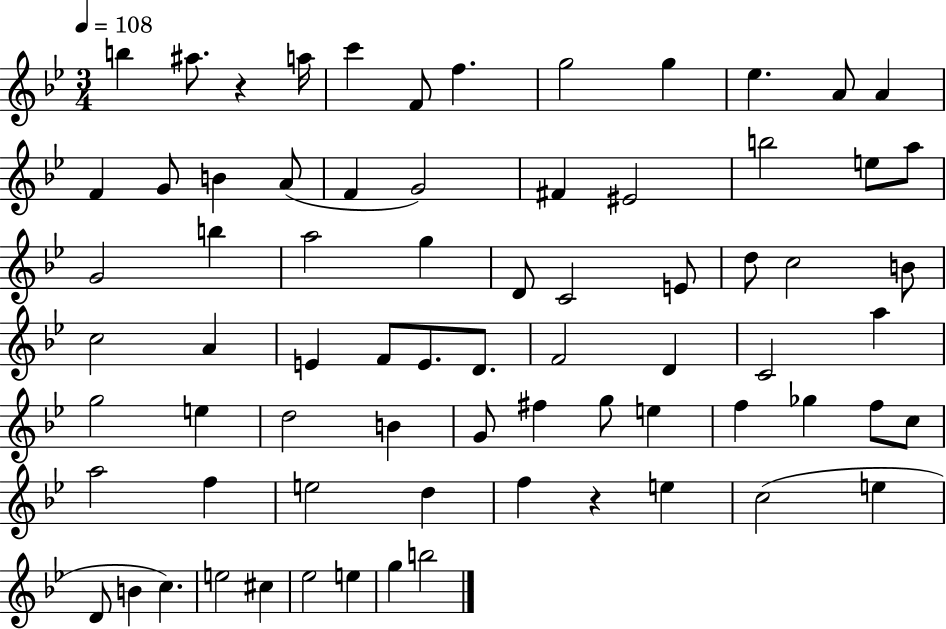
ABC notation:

X:1
T:
M:3/4
L:1/8
Q:1/4=108
K:Bb
=b2 ^a3/2 z2 =a/2 | c'2 F f3 | g4 g2 | e3 A A2 |
F2 G =B2 (A | F2 G4) | ^F2 ^E4 | =b4 =e a |
G4 =b2 | a4 g2 | D C4 =E | d c4 =B |
c4 A2 | =E2 F =E3/2 D3/2 | F4 D2 | C4 a2 |
g4 =e2 | d4 =B2 | G ^f2 g =e2 | f2 _g2 f c |
a4 f2 | =e4 d2 | f2 z2 =e2 | (c4 =e2 |
D =B2 c3) | =e4 ^c2 | e4 =e2 | g2 =b4 |]